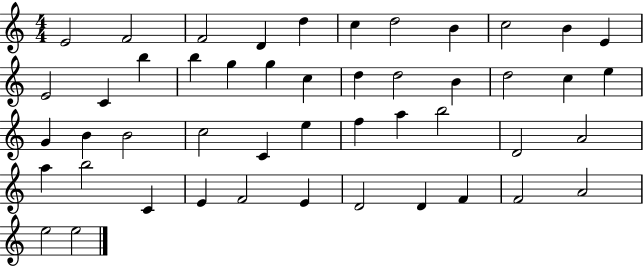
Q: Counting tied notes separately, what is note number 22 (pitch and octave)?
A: D5